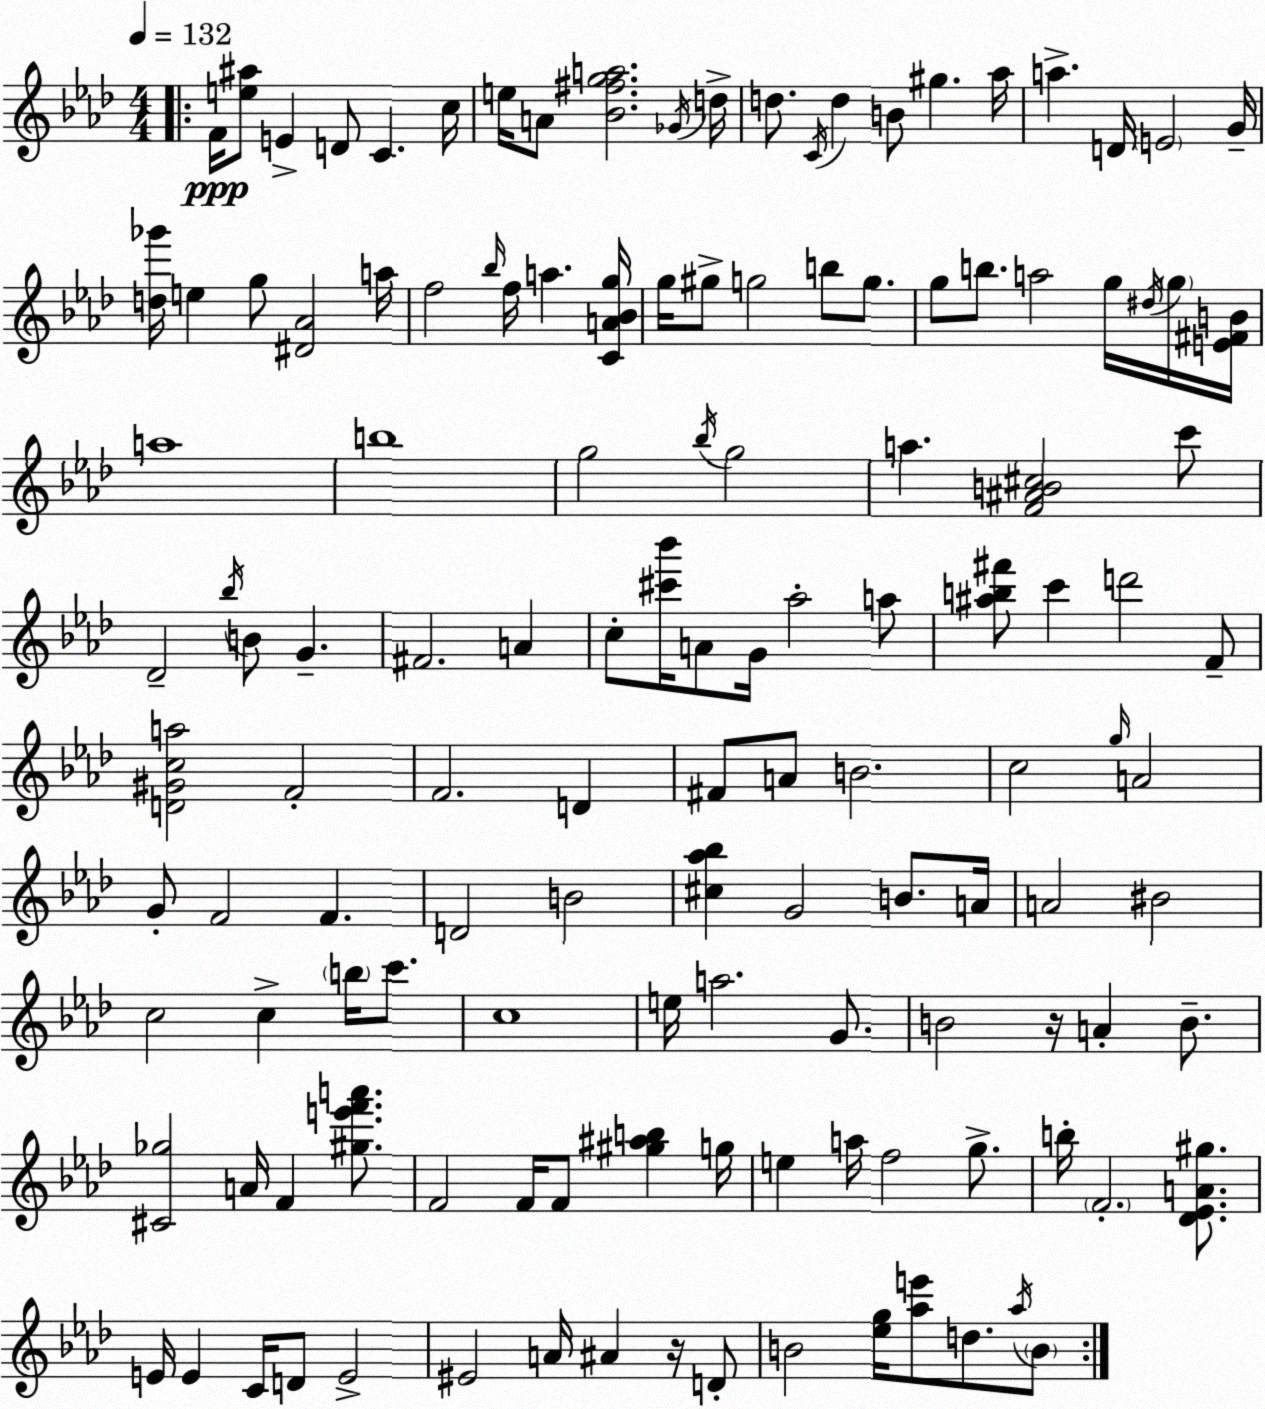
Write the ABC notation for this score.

X:1
T:
M:4/4
L:1/8
Q:1/4=132
K:Fm
|: !ppp!F/2 [=e^a] !accent!=E2 =D C3 c/2 | =e/2 =A [B^fg=a]6 {/_G/2} !accent!=d/2 | =d3/2 {/C/2} =d2 =B ^g3 a/2 | !accent!=a3 =D/2 =E4 !tenuto!G/2 |
[=d_g']/2 =e2 =g [^DA]4 =a/2 | f4 {b/2} f/2 =a3 [C=ABg]/2 | g/2 !accent!^g =g4 =b =g3/2 | g =b3/2 =a4 g/2 {/^d/2} g/2 [=E^F=B]/2 |
=a8 | =b8 | g4 {/b/2} g4 | =a3 [F^A=B^c]4 =c' |
!tenuto!D4 {/b/2} =B !tenuto!G3 | ^F6 =A2 | .c [^c'b']/2 =A G/2 ._a4 =a | [^a=b^f'] c'2 =d'4 !tenuto!=F |
[=D^Gc=a]4 .F4 | F6 =D2 | ^F =A =B6 | c4 {g/2} =A4 |
.G F4 F3 | =D4 =B4 | [^cab]2 G4 =B3/2 =A/2 | =A4 ^B4 |
c4 !accent!c2 =b/2 c'3/2 | c8 | =e/2 =a6 G3/2 | =B4 z/2 .=A2 !tenuto!=B3/2 |
[^C_g]4 =A/2 F2 [^g=e'f'=a']3/2 | F4 F/2 F [^g^a=b]2 =g/2 | =e2 =a/2 f4 !accent!g3/2 | .=b/2 .F6 [DE=A^g]3/2 |
=E/2 =E2 C/2 =D !accent!=E4 | ^E4 =A/2 ^A2 z/2 .=D | =B4 [eg]/2 [a=e'] =d3/2 {/a/2} =B :|